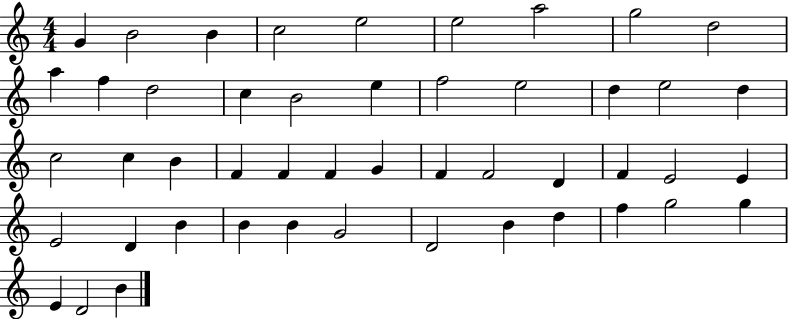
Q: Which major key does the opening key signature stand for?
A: C major